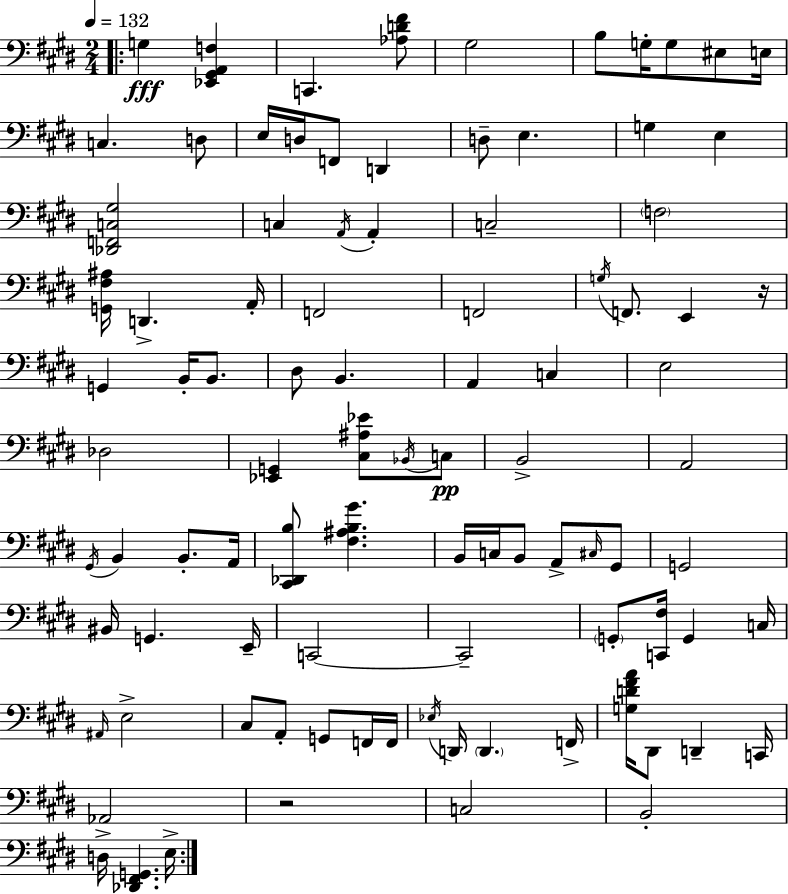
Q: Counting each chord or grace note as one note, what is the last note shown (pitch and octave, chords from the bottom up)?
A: E3